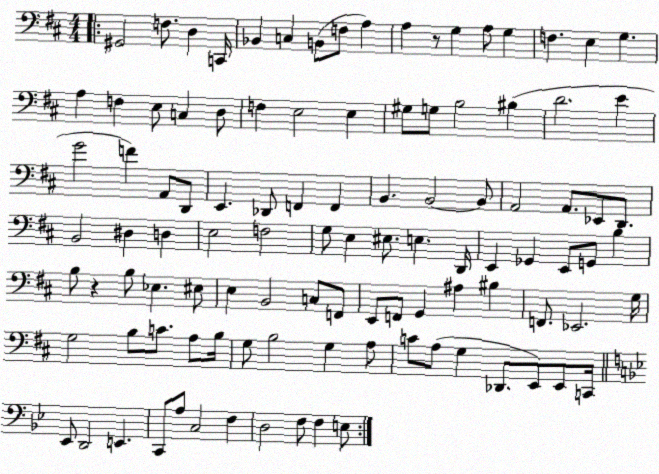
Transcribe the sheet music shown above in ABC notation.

X:1
T:
M:4/4
L:1/8
K:D clef=bass
|: ^G,,4 =F,3/2 D,2 =C,,/2 | _B,,2 =C,2 (=B,, =F, A,2) | A,2 z G,2 A, G,2 | =F,3 E,2 G,3 |
A,2 =F,2 E, =C,2 D, | =F,2 E,4 E,2 | ^G, =G, B,4 (^B,2 | D6 E2 |
G4 =F2) A,, D,, | E,,3 _D,, =F,,2 =F,,2 | B,,3 B,,4- B,, | A,,4 A,,3/2 _E,, D,,3/2 |
B,,4 ^D,2 =D,2 | E,4 =F,4 | G, E,2 ^E,3/2 =E,3 D,,/2 | E,,2 _G,,2 E,, =G,, B,2 |
B, z2 B, _E,3 ^E, | E,2 B,,4 =C, =F,, | E,, =F,, G,,2 ^A,2 ^B,2 | =F,,3/2 _E,,6 G,/2 |
G,4 B, =C3/2 A, B,/2 | G, B,4 G,2 A, | =C (A, G,2 _D,,3/2 E,,) E,, =C,,/2 ||
K:Gm clef=bass
E,, D,,4 =E,,3 | C,, A, C,4 F,2 | D,4 F, F,2 =E, :|